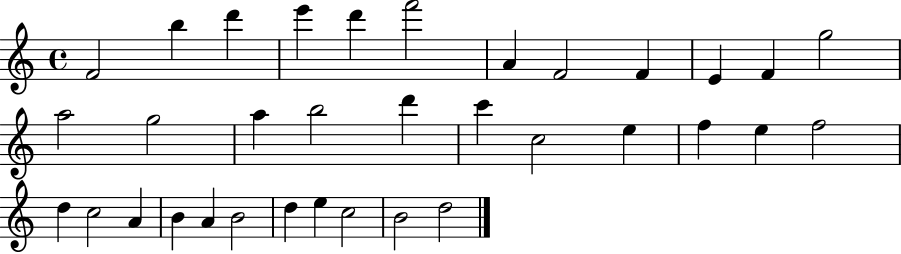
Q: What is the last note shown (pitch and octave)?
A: D5